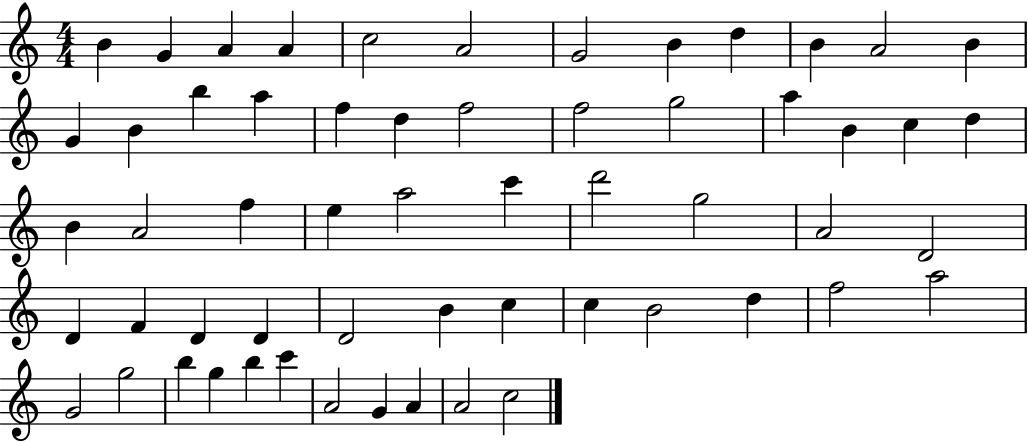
X:1
T:
M:4/4
L:1/8
K:C
B2 G2 A2 A2 | c4 A4 | G4 B2 d2 | B2 A4 B2 |
G2 B2 b2 a2 | f2 d2 f4 | f4 g4 | a2 B2 c2 d2 |
B2 A4 f2 | e2 a4 c'2 | d'4 g4 | A4 D4 |
D2 F2 D2 D2 | D4 B2 c2 | c2 B4 d2 | f4 a4 |
G4 g4 | b2 g2 b2 c'2 | A4 G2 A2 | A4 c4 |]